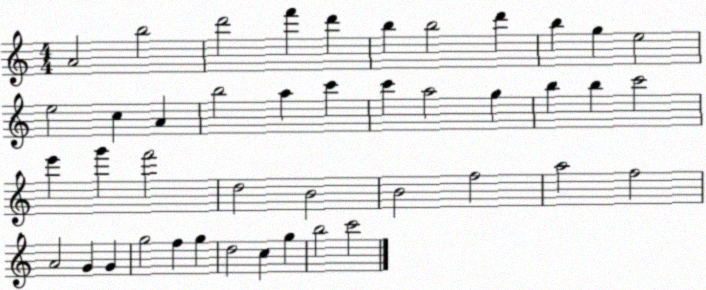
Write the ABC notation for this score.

X:1
T:
M:4/4
L:1/8
K:C
A4 b4 | d'4 f'2 d'2 | b2 b4 d'2 | b2 g2 e4 |
e4 c2 A2 | b4 a2 c'2 | c'2 a4 g2 | b2 b2 c'4 |
e'2 g'2 f'4 | d4 B4 | B4 f4 | a4 f4 |
A4 G2 G2 | g4 f2 g2 | d4 c2 g2 | b4 c'4 |]